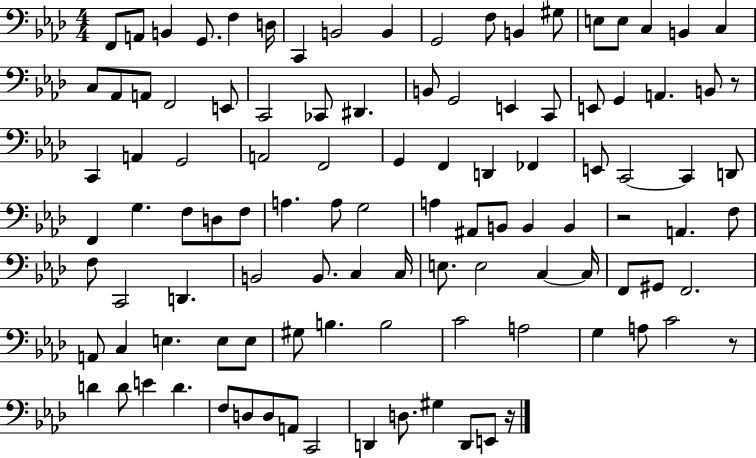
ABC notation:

X:1
T:
M:4/4
L:1/8
K:Ab clef=bass
F,, =A,, =B,,2 G,,3/2 F,2 =D,/2 | C,,2 =B,,4 =B,,2 | G,,4 F, =B,,2 ^G, | =E, =E, C,2 =B,,2 C,2 |
C, A,, =A,, F,,4 =E,, | C,,4 _C,, ^D,,3 | =B,, G,,4 =E,,2 C,, | =E,, G,,2 =A,,3 =B,, z |
C,,2 =A,,2 G,,4 | =A,,4 F,,4 | G,,2 F,,2 =D,,2 _F,,2 | =E,, C,,4- C,,2 =D,, |
F,,2 G,3 F, =D, F, | =A,3 =A, G,4 | =A,2 ^A,, =B,, =B,,2 =B,,2 | z4 =A,,3 F, |
F, C,,4 =D,,3 | =B,,4 =B,,3/2 C,2 C,/2 | =E,3/2 =E,4 C,2- C,/2 | F,, ^G,, F,,6 |
=A,, C,2 =E,3 =E, =E, | ^G, =B,3 =B,4 | C4 =A,4 | G,2 =A, C4 z |
=D2 =D =E2 =D3 | F, =D, =D, =A,, C,,4 | =D,,2 =D,3/2 ^G,2 =D,, =E,, z/2 |]